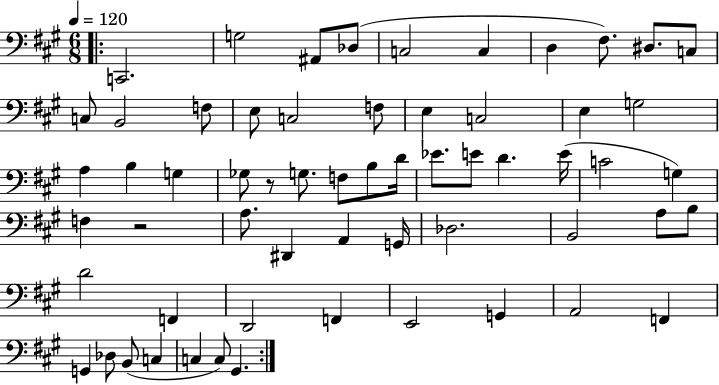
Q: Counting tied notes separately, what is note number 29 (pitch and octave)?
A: Eb4